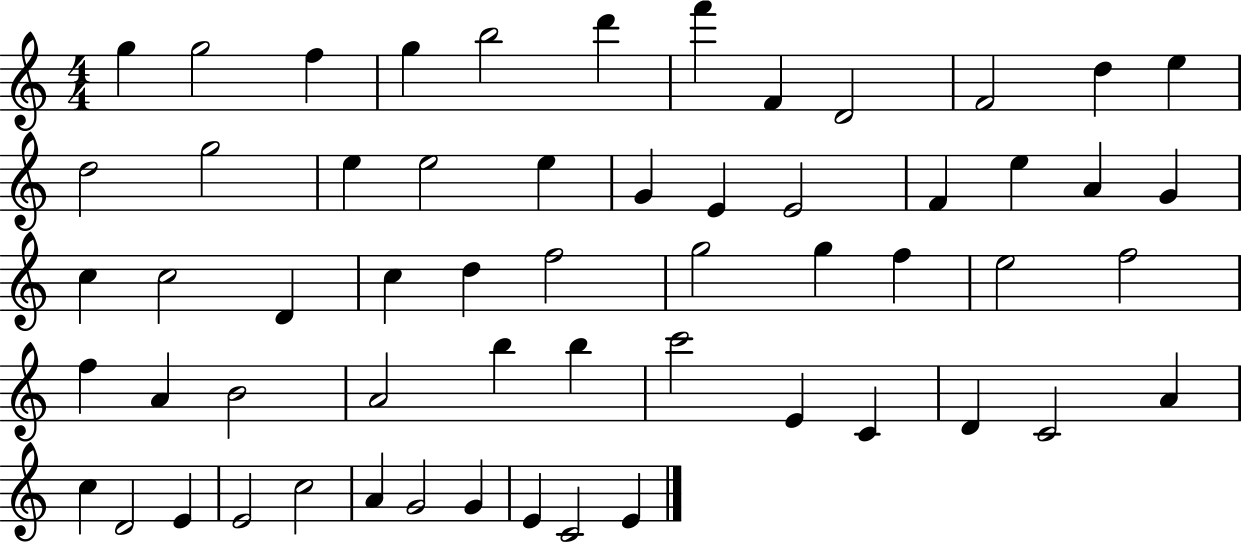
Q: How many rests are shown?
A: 0